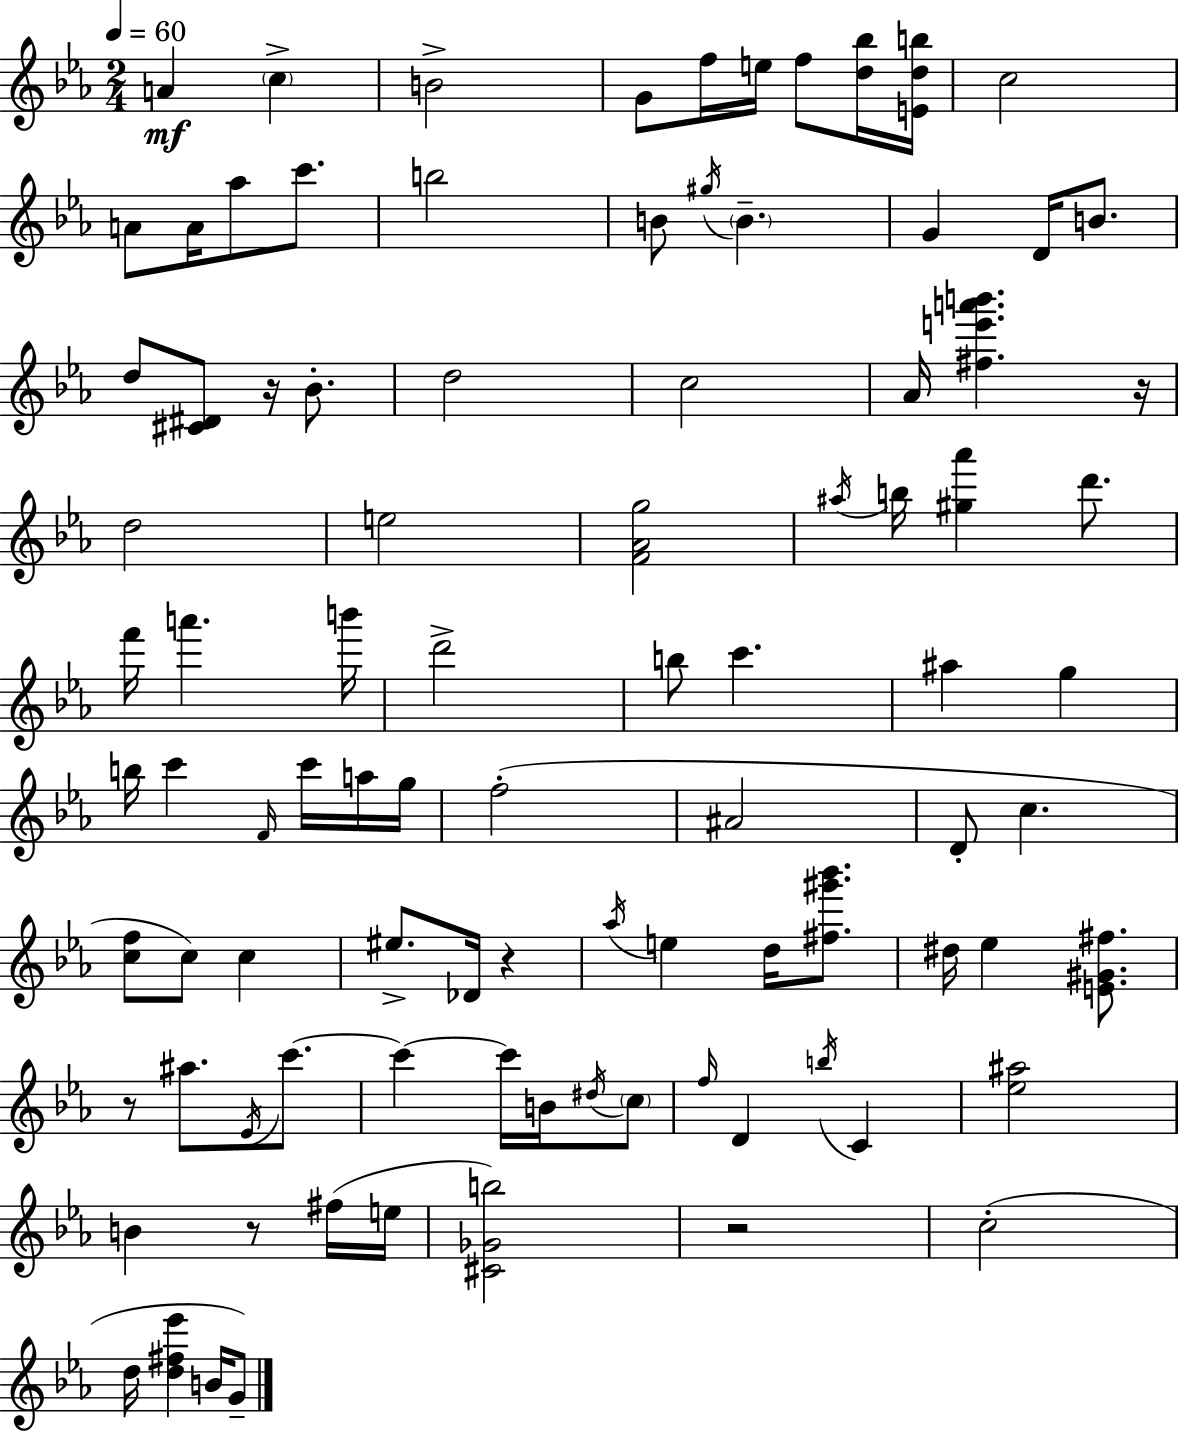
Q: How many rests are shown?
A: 6